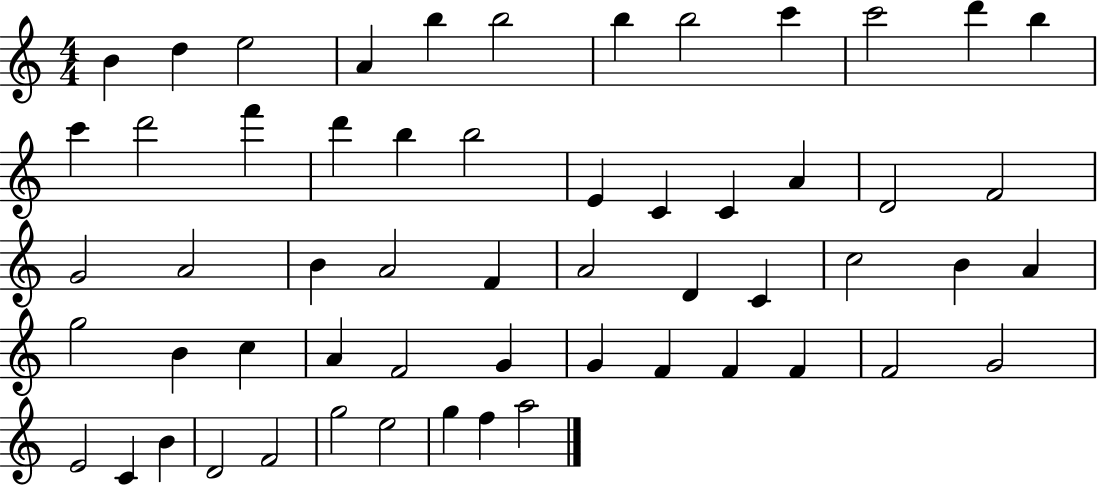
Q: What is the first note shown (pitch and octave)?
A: B4